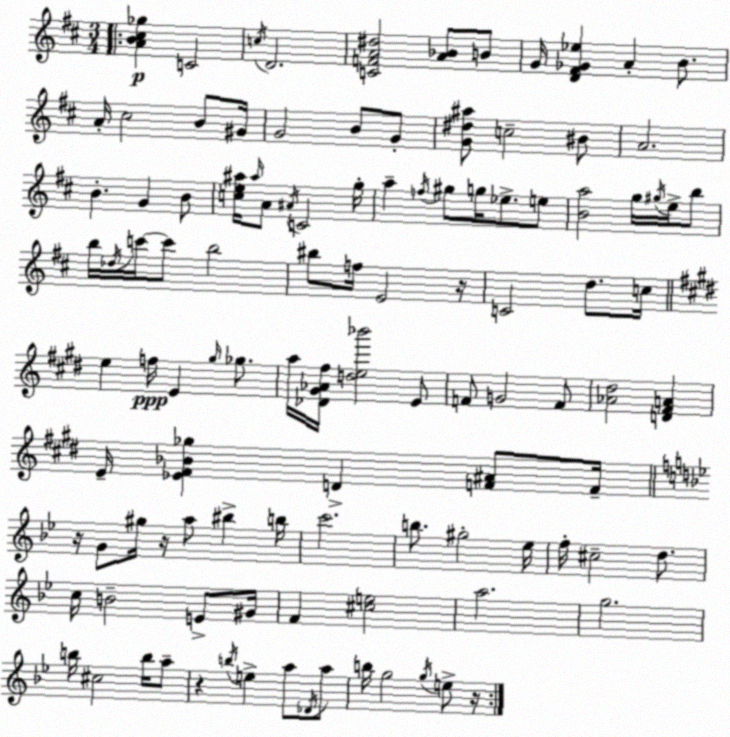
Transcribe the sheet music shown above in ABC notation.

X:1
T:
M:3/4
L:1/8
K:D
|: !p![ABc_g]2 =C4 | {/=c/2} D6 | [=C=FA^d]4 [A_B] =B | G/2 [DF_G_e]2 .A2 B3/2 |
.A/2 c4 B ^G/2 | G4 B .G | [G^d^a] !tenuto!=c4 ^B | A6 |
.B3 G2 B | [=ce^a]/2 {^a/2} =A {/^A/2} =C4 .g/2 | !tenuto!a2 {/=f/2} ^g =g/2 !accent!_e3/2 =e | [Ba]4 g/2 {/^g/2} !accent!e/2 b |
b/2 {/_d/2} =c'/2- =c' b4 | ^b =f/2 E4 z/2 | =C4 d3/2 =c/2 ||
K:E
e2 !ppp!=f/2 E2 {g/2} _g3/2 | a/2 [_DG_Af]/2 [=de_b']4 E | =F =G4 =F | [_Ad]4 [=DF=A]2 |
!tenuto!E/2 [_EF_B_g]2 !accent!=D2 [=F^A] !tenuto!=F/2 ||
K:Gm
z/2 G ^g/2 z/2 a !accent!^b2 =b/2 | c'6 | =b3/2 .^g4 e/2 | .f/2 !tenuto!^c4 d3/2 |
c/2 !tenuto!=B4 !accent!=E ^G/2 | F2 [^c=e]4 | a6 | g6 |
=b/2 ^c4 =b/2 !tenuto!a | z2 {/=b/2} !accent!=e2 a {/_D/2} a | =b/2 g4 {/g/2} !accent!=e z/2 :|